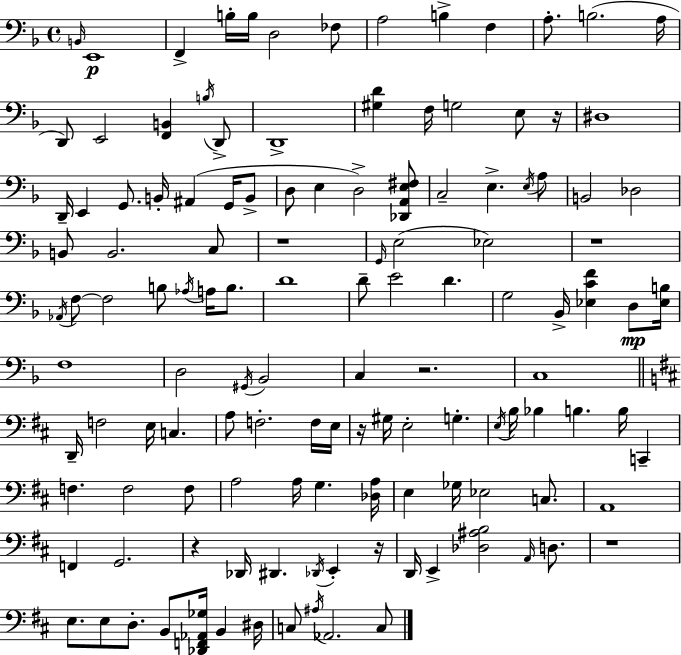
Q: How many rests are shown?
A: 8